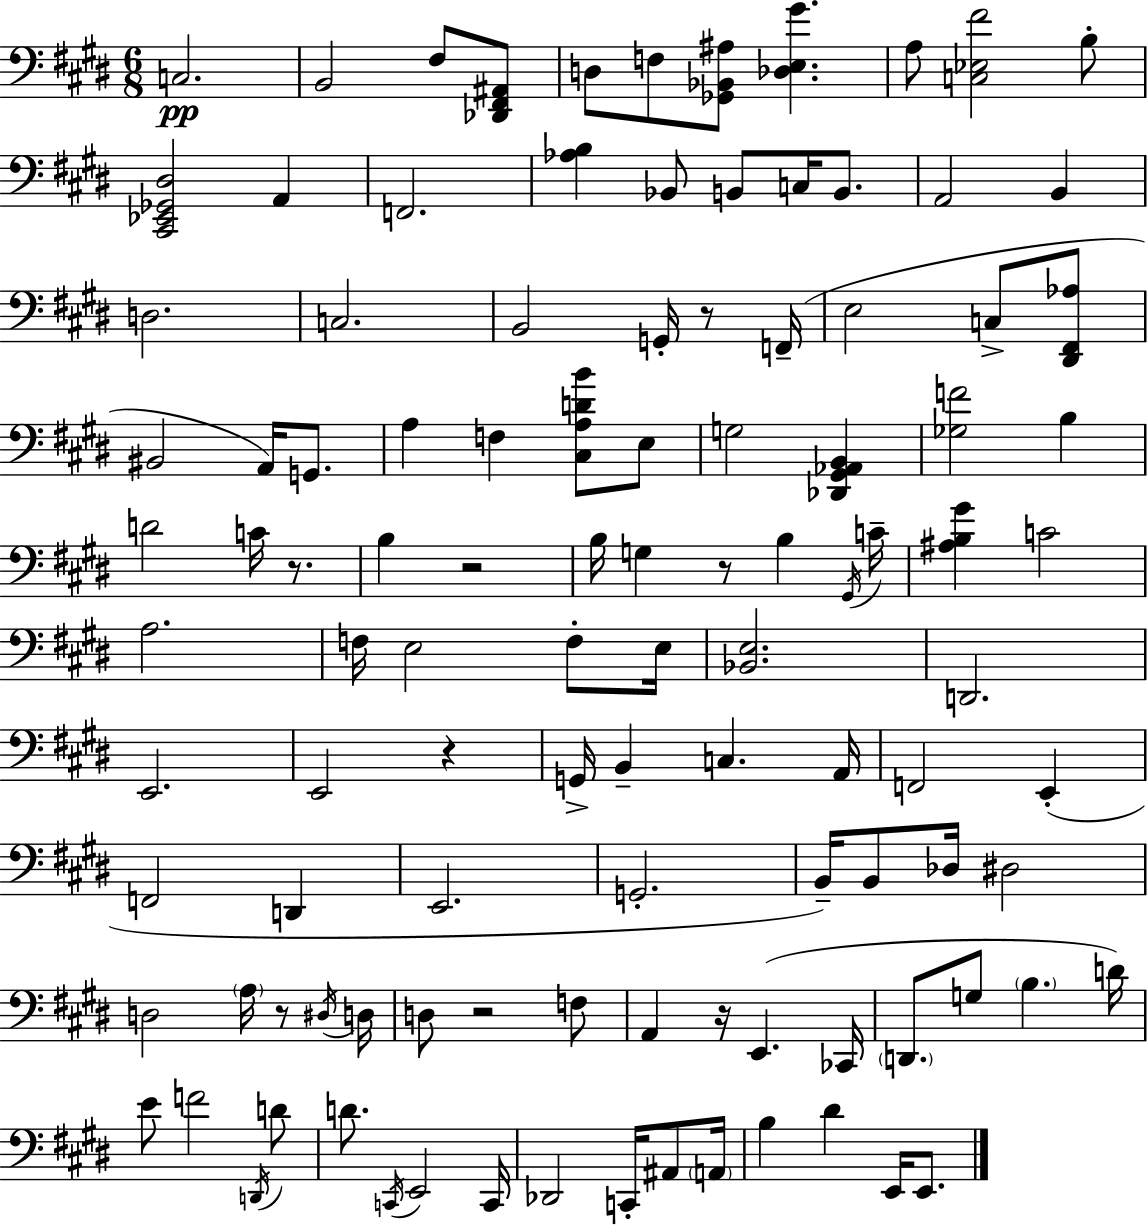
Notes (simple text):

C3/h. B2/h F#3/e [Db2,F#2,A#2]/e D3/e F3/e [Gb2,Bb2,A#3]/e [Db3,E3,G#4]/q. A3/e [C3,Eb3,F#4]/h B3/e [C#2,Eb2,Gb2,D#3]/h A2/q F2/h. [Ab3,B3]/q Bb2/e B2/e C3/s B2/e. A2/h B2/q D3/h. C3/h. B2/h G2/s R/e F2/s E3/h C3/e [D#2,F#2,Ab3]/e B#2/h A2/s G2/e. A3/q F3/q [C#3,A3,D4,B4]/e E3/e G3/h [Db2,G#2,Ab2,B2]/q [Gb3,F4]/h B3/q D4/h C4/s R/e. B3/q R/h B3/s G3/q R/e B3/q {G#2/s} C4/s [A#3,B3,G#4]/q C4/h A3/h. F3/s E3/h F3/e E3/s [Bb2,E3]/h. D2/h. E2/h. E2/h R/q G2/s B2/q C3/q. A2/s F2/h E2/q F2/h D2/q E2/h. G2/h. B2/s B2/e Db3/s D#3/h D3/h A3/s R/e {D#3/s} D3/s D3/e R/h F3/e A2/q R/s E2/q. Cb2/s D2/e. G3/e B3/q. D4/s E4/e F4/h {D2/s} D4/e D4/e. {C2/s} E2/h C2/s Db2/h C2/s A#2/e A2/s B3/q D#4/q E2/s E2/e.